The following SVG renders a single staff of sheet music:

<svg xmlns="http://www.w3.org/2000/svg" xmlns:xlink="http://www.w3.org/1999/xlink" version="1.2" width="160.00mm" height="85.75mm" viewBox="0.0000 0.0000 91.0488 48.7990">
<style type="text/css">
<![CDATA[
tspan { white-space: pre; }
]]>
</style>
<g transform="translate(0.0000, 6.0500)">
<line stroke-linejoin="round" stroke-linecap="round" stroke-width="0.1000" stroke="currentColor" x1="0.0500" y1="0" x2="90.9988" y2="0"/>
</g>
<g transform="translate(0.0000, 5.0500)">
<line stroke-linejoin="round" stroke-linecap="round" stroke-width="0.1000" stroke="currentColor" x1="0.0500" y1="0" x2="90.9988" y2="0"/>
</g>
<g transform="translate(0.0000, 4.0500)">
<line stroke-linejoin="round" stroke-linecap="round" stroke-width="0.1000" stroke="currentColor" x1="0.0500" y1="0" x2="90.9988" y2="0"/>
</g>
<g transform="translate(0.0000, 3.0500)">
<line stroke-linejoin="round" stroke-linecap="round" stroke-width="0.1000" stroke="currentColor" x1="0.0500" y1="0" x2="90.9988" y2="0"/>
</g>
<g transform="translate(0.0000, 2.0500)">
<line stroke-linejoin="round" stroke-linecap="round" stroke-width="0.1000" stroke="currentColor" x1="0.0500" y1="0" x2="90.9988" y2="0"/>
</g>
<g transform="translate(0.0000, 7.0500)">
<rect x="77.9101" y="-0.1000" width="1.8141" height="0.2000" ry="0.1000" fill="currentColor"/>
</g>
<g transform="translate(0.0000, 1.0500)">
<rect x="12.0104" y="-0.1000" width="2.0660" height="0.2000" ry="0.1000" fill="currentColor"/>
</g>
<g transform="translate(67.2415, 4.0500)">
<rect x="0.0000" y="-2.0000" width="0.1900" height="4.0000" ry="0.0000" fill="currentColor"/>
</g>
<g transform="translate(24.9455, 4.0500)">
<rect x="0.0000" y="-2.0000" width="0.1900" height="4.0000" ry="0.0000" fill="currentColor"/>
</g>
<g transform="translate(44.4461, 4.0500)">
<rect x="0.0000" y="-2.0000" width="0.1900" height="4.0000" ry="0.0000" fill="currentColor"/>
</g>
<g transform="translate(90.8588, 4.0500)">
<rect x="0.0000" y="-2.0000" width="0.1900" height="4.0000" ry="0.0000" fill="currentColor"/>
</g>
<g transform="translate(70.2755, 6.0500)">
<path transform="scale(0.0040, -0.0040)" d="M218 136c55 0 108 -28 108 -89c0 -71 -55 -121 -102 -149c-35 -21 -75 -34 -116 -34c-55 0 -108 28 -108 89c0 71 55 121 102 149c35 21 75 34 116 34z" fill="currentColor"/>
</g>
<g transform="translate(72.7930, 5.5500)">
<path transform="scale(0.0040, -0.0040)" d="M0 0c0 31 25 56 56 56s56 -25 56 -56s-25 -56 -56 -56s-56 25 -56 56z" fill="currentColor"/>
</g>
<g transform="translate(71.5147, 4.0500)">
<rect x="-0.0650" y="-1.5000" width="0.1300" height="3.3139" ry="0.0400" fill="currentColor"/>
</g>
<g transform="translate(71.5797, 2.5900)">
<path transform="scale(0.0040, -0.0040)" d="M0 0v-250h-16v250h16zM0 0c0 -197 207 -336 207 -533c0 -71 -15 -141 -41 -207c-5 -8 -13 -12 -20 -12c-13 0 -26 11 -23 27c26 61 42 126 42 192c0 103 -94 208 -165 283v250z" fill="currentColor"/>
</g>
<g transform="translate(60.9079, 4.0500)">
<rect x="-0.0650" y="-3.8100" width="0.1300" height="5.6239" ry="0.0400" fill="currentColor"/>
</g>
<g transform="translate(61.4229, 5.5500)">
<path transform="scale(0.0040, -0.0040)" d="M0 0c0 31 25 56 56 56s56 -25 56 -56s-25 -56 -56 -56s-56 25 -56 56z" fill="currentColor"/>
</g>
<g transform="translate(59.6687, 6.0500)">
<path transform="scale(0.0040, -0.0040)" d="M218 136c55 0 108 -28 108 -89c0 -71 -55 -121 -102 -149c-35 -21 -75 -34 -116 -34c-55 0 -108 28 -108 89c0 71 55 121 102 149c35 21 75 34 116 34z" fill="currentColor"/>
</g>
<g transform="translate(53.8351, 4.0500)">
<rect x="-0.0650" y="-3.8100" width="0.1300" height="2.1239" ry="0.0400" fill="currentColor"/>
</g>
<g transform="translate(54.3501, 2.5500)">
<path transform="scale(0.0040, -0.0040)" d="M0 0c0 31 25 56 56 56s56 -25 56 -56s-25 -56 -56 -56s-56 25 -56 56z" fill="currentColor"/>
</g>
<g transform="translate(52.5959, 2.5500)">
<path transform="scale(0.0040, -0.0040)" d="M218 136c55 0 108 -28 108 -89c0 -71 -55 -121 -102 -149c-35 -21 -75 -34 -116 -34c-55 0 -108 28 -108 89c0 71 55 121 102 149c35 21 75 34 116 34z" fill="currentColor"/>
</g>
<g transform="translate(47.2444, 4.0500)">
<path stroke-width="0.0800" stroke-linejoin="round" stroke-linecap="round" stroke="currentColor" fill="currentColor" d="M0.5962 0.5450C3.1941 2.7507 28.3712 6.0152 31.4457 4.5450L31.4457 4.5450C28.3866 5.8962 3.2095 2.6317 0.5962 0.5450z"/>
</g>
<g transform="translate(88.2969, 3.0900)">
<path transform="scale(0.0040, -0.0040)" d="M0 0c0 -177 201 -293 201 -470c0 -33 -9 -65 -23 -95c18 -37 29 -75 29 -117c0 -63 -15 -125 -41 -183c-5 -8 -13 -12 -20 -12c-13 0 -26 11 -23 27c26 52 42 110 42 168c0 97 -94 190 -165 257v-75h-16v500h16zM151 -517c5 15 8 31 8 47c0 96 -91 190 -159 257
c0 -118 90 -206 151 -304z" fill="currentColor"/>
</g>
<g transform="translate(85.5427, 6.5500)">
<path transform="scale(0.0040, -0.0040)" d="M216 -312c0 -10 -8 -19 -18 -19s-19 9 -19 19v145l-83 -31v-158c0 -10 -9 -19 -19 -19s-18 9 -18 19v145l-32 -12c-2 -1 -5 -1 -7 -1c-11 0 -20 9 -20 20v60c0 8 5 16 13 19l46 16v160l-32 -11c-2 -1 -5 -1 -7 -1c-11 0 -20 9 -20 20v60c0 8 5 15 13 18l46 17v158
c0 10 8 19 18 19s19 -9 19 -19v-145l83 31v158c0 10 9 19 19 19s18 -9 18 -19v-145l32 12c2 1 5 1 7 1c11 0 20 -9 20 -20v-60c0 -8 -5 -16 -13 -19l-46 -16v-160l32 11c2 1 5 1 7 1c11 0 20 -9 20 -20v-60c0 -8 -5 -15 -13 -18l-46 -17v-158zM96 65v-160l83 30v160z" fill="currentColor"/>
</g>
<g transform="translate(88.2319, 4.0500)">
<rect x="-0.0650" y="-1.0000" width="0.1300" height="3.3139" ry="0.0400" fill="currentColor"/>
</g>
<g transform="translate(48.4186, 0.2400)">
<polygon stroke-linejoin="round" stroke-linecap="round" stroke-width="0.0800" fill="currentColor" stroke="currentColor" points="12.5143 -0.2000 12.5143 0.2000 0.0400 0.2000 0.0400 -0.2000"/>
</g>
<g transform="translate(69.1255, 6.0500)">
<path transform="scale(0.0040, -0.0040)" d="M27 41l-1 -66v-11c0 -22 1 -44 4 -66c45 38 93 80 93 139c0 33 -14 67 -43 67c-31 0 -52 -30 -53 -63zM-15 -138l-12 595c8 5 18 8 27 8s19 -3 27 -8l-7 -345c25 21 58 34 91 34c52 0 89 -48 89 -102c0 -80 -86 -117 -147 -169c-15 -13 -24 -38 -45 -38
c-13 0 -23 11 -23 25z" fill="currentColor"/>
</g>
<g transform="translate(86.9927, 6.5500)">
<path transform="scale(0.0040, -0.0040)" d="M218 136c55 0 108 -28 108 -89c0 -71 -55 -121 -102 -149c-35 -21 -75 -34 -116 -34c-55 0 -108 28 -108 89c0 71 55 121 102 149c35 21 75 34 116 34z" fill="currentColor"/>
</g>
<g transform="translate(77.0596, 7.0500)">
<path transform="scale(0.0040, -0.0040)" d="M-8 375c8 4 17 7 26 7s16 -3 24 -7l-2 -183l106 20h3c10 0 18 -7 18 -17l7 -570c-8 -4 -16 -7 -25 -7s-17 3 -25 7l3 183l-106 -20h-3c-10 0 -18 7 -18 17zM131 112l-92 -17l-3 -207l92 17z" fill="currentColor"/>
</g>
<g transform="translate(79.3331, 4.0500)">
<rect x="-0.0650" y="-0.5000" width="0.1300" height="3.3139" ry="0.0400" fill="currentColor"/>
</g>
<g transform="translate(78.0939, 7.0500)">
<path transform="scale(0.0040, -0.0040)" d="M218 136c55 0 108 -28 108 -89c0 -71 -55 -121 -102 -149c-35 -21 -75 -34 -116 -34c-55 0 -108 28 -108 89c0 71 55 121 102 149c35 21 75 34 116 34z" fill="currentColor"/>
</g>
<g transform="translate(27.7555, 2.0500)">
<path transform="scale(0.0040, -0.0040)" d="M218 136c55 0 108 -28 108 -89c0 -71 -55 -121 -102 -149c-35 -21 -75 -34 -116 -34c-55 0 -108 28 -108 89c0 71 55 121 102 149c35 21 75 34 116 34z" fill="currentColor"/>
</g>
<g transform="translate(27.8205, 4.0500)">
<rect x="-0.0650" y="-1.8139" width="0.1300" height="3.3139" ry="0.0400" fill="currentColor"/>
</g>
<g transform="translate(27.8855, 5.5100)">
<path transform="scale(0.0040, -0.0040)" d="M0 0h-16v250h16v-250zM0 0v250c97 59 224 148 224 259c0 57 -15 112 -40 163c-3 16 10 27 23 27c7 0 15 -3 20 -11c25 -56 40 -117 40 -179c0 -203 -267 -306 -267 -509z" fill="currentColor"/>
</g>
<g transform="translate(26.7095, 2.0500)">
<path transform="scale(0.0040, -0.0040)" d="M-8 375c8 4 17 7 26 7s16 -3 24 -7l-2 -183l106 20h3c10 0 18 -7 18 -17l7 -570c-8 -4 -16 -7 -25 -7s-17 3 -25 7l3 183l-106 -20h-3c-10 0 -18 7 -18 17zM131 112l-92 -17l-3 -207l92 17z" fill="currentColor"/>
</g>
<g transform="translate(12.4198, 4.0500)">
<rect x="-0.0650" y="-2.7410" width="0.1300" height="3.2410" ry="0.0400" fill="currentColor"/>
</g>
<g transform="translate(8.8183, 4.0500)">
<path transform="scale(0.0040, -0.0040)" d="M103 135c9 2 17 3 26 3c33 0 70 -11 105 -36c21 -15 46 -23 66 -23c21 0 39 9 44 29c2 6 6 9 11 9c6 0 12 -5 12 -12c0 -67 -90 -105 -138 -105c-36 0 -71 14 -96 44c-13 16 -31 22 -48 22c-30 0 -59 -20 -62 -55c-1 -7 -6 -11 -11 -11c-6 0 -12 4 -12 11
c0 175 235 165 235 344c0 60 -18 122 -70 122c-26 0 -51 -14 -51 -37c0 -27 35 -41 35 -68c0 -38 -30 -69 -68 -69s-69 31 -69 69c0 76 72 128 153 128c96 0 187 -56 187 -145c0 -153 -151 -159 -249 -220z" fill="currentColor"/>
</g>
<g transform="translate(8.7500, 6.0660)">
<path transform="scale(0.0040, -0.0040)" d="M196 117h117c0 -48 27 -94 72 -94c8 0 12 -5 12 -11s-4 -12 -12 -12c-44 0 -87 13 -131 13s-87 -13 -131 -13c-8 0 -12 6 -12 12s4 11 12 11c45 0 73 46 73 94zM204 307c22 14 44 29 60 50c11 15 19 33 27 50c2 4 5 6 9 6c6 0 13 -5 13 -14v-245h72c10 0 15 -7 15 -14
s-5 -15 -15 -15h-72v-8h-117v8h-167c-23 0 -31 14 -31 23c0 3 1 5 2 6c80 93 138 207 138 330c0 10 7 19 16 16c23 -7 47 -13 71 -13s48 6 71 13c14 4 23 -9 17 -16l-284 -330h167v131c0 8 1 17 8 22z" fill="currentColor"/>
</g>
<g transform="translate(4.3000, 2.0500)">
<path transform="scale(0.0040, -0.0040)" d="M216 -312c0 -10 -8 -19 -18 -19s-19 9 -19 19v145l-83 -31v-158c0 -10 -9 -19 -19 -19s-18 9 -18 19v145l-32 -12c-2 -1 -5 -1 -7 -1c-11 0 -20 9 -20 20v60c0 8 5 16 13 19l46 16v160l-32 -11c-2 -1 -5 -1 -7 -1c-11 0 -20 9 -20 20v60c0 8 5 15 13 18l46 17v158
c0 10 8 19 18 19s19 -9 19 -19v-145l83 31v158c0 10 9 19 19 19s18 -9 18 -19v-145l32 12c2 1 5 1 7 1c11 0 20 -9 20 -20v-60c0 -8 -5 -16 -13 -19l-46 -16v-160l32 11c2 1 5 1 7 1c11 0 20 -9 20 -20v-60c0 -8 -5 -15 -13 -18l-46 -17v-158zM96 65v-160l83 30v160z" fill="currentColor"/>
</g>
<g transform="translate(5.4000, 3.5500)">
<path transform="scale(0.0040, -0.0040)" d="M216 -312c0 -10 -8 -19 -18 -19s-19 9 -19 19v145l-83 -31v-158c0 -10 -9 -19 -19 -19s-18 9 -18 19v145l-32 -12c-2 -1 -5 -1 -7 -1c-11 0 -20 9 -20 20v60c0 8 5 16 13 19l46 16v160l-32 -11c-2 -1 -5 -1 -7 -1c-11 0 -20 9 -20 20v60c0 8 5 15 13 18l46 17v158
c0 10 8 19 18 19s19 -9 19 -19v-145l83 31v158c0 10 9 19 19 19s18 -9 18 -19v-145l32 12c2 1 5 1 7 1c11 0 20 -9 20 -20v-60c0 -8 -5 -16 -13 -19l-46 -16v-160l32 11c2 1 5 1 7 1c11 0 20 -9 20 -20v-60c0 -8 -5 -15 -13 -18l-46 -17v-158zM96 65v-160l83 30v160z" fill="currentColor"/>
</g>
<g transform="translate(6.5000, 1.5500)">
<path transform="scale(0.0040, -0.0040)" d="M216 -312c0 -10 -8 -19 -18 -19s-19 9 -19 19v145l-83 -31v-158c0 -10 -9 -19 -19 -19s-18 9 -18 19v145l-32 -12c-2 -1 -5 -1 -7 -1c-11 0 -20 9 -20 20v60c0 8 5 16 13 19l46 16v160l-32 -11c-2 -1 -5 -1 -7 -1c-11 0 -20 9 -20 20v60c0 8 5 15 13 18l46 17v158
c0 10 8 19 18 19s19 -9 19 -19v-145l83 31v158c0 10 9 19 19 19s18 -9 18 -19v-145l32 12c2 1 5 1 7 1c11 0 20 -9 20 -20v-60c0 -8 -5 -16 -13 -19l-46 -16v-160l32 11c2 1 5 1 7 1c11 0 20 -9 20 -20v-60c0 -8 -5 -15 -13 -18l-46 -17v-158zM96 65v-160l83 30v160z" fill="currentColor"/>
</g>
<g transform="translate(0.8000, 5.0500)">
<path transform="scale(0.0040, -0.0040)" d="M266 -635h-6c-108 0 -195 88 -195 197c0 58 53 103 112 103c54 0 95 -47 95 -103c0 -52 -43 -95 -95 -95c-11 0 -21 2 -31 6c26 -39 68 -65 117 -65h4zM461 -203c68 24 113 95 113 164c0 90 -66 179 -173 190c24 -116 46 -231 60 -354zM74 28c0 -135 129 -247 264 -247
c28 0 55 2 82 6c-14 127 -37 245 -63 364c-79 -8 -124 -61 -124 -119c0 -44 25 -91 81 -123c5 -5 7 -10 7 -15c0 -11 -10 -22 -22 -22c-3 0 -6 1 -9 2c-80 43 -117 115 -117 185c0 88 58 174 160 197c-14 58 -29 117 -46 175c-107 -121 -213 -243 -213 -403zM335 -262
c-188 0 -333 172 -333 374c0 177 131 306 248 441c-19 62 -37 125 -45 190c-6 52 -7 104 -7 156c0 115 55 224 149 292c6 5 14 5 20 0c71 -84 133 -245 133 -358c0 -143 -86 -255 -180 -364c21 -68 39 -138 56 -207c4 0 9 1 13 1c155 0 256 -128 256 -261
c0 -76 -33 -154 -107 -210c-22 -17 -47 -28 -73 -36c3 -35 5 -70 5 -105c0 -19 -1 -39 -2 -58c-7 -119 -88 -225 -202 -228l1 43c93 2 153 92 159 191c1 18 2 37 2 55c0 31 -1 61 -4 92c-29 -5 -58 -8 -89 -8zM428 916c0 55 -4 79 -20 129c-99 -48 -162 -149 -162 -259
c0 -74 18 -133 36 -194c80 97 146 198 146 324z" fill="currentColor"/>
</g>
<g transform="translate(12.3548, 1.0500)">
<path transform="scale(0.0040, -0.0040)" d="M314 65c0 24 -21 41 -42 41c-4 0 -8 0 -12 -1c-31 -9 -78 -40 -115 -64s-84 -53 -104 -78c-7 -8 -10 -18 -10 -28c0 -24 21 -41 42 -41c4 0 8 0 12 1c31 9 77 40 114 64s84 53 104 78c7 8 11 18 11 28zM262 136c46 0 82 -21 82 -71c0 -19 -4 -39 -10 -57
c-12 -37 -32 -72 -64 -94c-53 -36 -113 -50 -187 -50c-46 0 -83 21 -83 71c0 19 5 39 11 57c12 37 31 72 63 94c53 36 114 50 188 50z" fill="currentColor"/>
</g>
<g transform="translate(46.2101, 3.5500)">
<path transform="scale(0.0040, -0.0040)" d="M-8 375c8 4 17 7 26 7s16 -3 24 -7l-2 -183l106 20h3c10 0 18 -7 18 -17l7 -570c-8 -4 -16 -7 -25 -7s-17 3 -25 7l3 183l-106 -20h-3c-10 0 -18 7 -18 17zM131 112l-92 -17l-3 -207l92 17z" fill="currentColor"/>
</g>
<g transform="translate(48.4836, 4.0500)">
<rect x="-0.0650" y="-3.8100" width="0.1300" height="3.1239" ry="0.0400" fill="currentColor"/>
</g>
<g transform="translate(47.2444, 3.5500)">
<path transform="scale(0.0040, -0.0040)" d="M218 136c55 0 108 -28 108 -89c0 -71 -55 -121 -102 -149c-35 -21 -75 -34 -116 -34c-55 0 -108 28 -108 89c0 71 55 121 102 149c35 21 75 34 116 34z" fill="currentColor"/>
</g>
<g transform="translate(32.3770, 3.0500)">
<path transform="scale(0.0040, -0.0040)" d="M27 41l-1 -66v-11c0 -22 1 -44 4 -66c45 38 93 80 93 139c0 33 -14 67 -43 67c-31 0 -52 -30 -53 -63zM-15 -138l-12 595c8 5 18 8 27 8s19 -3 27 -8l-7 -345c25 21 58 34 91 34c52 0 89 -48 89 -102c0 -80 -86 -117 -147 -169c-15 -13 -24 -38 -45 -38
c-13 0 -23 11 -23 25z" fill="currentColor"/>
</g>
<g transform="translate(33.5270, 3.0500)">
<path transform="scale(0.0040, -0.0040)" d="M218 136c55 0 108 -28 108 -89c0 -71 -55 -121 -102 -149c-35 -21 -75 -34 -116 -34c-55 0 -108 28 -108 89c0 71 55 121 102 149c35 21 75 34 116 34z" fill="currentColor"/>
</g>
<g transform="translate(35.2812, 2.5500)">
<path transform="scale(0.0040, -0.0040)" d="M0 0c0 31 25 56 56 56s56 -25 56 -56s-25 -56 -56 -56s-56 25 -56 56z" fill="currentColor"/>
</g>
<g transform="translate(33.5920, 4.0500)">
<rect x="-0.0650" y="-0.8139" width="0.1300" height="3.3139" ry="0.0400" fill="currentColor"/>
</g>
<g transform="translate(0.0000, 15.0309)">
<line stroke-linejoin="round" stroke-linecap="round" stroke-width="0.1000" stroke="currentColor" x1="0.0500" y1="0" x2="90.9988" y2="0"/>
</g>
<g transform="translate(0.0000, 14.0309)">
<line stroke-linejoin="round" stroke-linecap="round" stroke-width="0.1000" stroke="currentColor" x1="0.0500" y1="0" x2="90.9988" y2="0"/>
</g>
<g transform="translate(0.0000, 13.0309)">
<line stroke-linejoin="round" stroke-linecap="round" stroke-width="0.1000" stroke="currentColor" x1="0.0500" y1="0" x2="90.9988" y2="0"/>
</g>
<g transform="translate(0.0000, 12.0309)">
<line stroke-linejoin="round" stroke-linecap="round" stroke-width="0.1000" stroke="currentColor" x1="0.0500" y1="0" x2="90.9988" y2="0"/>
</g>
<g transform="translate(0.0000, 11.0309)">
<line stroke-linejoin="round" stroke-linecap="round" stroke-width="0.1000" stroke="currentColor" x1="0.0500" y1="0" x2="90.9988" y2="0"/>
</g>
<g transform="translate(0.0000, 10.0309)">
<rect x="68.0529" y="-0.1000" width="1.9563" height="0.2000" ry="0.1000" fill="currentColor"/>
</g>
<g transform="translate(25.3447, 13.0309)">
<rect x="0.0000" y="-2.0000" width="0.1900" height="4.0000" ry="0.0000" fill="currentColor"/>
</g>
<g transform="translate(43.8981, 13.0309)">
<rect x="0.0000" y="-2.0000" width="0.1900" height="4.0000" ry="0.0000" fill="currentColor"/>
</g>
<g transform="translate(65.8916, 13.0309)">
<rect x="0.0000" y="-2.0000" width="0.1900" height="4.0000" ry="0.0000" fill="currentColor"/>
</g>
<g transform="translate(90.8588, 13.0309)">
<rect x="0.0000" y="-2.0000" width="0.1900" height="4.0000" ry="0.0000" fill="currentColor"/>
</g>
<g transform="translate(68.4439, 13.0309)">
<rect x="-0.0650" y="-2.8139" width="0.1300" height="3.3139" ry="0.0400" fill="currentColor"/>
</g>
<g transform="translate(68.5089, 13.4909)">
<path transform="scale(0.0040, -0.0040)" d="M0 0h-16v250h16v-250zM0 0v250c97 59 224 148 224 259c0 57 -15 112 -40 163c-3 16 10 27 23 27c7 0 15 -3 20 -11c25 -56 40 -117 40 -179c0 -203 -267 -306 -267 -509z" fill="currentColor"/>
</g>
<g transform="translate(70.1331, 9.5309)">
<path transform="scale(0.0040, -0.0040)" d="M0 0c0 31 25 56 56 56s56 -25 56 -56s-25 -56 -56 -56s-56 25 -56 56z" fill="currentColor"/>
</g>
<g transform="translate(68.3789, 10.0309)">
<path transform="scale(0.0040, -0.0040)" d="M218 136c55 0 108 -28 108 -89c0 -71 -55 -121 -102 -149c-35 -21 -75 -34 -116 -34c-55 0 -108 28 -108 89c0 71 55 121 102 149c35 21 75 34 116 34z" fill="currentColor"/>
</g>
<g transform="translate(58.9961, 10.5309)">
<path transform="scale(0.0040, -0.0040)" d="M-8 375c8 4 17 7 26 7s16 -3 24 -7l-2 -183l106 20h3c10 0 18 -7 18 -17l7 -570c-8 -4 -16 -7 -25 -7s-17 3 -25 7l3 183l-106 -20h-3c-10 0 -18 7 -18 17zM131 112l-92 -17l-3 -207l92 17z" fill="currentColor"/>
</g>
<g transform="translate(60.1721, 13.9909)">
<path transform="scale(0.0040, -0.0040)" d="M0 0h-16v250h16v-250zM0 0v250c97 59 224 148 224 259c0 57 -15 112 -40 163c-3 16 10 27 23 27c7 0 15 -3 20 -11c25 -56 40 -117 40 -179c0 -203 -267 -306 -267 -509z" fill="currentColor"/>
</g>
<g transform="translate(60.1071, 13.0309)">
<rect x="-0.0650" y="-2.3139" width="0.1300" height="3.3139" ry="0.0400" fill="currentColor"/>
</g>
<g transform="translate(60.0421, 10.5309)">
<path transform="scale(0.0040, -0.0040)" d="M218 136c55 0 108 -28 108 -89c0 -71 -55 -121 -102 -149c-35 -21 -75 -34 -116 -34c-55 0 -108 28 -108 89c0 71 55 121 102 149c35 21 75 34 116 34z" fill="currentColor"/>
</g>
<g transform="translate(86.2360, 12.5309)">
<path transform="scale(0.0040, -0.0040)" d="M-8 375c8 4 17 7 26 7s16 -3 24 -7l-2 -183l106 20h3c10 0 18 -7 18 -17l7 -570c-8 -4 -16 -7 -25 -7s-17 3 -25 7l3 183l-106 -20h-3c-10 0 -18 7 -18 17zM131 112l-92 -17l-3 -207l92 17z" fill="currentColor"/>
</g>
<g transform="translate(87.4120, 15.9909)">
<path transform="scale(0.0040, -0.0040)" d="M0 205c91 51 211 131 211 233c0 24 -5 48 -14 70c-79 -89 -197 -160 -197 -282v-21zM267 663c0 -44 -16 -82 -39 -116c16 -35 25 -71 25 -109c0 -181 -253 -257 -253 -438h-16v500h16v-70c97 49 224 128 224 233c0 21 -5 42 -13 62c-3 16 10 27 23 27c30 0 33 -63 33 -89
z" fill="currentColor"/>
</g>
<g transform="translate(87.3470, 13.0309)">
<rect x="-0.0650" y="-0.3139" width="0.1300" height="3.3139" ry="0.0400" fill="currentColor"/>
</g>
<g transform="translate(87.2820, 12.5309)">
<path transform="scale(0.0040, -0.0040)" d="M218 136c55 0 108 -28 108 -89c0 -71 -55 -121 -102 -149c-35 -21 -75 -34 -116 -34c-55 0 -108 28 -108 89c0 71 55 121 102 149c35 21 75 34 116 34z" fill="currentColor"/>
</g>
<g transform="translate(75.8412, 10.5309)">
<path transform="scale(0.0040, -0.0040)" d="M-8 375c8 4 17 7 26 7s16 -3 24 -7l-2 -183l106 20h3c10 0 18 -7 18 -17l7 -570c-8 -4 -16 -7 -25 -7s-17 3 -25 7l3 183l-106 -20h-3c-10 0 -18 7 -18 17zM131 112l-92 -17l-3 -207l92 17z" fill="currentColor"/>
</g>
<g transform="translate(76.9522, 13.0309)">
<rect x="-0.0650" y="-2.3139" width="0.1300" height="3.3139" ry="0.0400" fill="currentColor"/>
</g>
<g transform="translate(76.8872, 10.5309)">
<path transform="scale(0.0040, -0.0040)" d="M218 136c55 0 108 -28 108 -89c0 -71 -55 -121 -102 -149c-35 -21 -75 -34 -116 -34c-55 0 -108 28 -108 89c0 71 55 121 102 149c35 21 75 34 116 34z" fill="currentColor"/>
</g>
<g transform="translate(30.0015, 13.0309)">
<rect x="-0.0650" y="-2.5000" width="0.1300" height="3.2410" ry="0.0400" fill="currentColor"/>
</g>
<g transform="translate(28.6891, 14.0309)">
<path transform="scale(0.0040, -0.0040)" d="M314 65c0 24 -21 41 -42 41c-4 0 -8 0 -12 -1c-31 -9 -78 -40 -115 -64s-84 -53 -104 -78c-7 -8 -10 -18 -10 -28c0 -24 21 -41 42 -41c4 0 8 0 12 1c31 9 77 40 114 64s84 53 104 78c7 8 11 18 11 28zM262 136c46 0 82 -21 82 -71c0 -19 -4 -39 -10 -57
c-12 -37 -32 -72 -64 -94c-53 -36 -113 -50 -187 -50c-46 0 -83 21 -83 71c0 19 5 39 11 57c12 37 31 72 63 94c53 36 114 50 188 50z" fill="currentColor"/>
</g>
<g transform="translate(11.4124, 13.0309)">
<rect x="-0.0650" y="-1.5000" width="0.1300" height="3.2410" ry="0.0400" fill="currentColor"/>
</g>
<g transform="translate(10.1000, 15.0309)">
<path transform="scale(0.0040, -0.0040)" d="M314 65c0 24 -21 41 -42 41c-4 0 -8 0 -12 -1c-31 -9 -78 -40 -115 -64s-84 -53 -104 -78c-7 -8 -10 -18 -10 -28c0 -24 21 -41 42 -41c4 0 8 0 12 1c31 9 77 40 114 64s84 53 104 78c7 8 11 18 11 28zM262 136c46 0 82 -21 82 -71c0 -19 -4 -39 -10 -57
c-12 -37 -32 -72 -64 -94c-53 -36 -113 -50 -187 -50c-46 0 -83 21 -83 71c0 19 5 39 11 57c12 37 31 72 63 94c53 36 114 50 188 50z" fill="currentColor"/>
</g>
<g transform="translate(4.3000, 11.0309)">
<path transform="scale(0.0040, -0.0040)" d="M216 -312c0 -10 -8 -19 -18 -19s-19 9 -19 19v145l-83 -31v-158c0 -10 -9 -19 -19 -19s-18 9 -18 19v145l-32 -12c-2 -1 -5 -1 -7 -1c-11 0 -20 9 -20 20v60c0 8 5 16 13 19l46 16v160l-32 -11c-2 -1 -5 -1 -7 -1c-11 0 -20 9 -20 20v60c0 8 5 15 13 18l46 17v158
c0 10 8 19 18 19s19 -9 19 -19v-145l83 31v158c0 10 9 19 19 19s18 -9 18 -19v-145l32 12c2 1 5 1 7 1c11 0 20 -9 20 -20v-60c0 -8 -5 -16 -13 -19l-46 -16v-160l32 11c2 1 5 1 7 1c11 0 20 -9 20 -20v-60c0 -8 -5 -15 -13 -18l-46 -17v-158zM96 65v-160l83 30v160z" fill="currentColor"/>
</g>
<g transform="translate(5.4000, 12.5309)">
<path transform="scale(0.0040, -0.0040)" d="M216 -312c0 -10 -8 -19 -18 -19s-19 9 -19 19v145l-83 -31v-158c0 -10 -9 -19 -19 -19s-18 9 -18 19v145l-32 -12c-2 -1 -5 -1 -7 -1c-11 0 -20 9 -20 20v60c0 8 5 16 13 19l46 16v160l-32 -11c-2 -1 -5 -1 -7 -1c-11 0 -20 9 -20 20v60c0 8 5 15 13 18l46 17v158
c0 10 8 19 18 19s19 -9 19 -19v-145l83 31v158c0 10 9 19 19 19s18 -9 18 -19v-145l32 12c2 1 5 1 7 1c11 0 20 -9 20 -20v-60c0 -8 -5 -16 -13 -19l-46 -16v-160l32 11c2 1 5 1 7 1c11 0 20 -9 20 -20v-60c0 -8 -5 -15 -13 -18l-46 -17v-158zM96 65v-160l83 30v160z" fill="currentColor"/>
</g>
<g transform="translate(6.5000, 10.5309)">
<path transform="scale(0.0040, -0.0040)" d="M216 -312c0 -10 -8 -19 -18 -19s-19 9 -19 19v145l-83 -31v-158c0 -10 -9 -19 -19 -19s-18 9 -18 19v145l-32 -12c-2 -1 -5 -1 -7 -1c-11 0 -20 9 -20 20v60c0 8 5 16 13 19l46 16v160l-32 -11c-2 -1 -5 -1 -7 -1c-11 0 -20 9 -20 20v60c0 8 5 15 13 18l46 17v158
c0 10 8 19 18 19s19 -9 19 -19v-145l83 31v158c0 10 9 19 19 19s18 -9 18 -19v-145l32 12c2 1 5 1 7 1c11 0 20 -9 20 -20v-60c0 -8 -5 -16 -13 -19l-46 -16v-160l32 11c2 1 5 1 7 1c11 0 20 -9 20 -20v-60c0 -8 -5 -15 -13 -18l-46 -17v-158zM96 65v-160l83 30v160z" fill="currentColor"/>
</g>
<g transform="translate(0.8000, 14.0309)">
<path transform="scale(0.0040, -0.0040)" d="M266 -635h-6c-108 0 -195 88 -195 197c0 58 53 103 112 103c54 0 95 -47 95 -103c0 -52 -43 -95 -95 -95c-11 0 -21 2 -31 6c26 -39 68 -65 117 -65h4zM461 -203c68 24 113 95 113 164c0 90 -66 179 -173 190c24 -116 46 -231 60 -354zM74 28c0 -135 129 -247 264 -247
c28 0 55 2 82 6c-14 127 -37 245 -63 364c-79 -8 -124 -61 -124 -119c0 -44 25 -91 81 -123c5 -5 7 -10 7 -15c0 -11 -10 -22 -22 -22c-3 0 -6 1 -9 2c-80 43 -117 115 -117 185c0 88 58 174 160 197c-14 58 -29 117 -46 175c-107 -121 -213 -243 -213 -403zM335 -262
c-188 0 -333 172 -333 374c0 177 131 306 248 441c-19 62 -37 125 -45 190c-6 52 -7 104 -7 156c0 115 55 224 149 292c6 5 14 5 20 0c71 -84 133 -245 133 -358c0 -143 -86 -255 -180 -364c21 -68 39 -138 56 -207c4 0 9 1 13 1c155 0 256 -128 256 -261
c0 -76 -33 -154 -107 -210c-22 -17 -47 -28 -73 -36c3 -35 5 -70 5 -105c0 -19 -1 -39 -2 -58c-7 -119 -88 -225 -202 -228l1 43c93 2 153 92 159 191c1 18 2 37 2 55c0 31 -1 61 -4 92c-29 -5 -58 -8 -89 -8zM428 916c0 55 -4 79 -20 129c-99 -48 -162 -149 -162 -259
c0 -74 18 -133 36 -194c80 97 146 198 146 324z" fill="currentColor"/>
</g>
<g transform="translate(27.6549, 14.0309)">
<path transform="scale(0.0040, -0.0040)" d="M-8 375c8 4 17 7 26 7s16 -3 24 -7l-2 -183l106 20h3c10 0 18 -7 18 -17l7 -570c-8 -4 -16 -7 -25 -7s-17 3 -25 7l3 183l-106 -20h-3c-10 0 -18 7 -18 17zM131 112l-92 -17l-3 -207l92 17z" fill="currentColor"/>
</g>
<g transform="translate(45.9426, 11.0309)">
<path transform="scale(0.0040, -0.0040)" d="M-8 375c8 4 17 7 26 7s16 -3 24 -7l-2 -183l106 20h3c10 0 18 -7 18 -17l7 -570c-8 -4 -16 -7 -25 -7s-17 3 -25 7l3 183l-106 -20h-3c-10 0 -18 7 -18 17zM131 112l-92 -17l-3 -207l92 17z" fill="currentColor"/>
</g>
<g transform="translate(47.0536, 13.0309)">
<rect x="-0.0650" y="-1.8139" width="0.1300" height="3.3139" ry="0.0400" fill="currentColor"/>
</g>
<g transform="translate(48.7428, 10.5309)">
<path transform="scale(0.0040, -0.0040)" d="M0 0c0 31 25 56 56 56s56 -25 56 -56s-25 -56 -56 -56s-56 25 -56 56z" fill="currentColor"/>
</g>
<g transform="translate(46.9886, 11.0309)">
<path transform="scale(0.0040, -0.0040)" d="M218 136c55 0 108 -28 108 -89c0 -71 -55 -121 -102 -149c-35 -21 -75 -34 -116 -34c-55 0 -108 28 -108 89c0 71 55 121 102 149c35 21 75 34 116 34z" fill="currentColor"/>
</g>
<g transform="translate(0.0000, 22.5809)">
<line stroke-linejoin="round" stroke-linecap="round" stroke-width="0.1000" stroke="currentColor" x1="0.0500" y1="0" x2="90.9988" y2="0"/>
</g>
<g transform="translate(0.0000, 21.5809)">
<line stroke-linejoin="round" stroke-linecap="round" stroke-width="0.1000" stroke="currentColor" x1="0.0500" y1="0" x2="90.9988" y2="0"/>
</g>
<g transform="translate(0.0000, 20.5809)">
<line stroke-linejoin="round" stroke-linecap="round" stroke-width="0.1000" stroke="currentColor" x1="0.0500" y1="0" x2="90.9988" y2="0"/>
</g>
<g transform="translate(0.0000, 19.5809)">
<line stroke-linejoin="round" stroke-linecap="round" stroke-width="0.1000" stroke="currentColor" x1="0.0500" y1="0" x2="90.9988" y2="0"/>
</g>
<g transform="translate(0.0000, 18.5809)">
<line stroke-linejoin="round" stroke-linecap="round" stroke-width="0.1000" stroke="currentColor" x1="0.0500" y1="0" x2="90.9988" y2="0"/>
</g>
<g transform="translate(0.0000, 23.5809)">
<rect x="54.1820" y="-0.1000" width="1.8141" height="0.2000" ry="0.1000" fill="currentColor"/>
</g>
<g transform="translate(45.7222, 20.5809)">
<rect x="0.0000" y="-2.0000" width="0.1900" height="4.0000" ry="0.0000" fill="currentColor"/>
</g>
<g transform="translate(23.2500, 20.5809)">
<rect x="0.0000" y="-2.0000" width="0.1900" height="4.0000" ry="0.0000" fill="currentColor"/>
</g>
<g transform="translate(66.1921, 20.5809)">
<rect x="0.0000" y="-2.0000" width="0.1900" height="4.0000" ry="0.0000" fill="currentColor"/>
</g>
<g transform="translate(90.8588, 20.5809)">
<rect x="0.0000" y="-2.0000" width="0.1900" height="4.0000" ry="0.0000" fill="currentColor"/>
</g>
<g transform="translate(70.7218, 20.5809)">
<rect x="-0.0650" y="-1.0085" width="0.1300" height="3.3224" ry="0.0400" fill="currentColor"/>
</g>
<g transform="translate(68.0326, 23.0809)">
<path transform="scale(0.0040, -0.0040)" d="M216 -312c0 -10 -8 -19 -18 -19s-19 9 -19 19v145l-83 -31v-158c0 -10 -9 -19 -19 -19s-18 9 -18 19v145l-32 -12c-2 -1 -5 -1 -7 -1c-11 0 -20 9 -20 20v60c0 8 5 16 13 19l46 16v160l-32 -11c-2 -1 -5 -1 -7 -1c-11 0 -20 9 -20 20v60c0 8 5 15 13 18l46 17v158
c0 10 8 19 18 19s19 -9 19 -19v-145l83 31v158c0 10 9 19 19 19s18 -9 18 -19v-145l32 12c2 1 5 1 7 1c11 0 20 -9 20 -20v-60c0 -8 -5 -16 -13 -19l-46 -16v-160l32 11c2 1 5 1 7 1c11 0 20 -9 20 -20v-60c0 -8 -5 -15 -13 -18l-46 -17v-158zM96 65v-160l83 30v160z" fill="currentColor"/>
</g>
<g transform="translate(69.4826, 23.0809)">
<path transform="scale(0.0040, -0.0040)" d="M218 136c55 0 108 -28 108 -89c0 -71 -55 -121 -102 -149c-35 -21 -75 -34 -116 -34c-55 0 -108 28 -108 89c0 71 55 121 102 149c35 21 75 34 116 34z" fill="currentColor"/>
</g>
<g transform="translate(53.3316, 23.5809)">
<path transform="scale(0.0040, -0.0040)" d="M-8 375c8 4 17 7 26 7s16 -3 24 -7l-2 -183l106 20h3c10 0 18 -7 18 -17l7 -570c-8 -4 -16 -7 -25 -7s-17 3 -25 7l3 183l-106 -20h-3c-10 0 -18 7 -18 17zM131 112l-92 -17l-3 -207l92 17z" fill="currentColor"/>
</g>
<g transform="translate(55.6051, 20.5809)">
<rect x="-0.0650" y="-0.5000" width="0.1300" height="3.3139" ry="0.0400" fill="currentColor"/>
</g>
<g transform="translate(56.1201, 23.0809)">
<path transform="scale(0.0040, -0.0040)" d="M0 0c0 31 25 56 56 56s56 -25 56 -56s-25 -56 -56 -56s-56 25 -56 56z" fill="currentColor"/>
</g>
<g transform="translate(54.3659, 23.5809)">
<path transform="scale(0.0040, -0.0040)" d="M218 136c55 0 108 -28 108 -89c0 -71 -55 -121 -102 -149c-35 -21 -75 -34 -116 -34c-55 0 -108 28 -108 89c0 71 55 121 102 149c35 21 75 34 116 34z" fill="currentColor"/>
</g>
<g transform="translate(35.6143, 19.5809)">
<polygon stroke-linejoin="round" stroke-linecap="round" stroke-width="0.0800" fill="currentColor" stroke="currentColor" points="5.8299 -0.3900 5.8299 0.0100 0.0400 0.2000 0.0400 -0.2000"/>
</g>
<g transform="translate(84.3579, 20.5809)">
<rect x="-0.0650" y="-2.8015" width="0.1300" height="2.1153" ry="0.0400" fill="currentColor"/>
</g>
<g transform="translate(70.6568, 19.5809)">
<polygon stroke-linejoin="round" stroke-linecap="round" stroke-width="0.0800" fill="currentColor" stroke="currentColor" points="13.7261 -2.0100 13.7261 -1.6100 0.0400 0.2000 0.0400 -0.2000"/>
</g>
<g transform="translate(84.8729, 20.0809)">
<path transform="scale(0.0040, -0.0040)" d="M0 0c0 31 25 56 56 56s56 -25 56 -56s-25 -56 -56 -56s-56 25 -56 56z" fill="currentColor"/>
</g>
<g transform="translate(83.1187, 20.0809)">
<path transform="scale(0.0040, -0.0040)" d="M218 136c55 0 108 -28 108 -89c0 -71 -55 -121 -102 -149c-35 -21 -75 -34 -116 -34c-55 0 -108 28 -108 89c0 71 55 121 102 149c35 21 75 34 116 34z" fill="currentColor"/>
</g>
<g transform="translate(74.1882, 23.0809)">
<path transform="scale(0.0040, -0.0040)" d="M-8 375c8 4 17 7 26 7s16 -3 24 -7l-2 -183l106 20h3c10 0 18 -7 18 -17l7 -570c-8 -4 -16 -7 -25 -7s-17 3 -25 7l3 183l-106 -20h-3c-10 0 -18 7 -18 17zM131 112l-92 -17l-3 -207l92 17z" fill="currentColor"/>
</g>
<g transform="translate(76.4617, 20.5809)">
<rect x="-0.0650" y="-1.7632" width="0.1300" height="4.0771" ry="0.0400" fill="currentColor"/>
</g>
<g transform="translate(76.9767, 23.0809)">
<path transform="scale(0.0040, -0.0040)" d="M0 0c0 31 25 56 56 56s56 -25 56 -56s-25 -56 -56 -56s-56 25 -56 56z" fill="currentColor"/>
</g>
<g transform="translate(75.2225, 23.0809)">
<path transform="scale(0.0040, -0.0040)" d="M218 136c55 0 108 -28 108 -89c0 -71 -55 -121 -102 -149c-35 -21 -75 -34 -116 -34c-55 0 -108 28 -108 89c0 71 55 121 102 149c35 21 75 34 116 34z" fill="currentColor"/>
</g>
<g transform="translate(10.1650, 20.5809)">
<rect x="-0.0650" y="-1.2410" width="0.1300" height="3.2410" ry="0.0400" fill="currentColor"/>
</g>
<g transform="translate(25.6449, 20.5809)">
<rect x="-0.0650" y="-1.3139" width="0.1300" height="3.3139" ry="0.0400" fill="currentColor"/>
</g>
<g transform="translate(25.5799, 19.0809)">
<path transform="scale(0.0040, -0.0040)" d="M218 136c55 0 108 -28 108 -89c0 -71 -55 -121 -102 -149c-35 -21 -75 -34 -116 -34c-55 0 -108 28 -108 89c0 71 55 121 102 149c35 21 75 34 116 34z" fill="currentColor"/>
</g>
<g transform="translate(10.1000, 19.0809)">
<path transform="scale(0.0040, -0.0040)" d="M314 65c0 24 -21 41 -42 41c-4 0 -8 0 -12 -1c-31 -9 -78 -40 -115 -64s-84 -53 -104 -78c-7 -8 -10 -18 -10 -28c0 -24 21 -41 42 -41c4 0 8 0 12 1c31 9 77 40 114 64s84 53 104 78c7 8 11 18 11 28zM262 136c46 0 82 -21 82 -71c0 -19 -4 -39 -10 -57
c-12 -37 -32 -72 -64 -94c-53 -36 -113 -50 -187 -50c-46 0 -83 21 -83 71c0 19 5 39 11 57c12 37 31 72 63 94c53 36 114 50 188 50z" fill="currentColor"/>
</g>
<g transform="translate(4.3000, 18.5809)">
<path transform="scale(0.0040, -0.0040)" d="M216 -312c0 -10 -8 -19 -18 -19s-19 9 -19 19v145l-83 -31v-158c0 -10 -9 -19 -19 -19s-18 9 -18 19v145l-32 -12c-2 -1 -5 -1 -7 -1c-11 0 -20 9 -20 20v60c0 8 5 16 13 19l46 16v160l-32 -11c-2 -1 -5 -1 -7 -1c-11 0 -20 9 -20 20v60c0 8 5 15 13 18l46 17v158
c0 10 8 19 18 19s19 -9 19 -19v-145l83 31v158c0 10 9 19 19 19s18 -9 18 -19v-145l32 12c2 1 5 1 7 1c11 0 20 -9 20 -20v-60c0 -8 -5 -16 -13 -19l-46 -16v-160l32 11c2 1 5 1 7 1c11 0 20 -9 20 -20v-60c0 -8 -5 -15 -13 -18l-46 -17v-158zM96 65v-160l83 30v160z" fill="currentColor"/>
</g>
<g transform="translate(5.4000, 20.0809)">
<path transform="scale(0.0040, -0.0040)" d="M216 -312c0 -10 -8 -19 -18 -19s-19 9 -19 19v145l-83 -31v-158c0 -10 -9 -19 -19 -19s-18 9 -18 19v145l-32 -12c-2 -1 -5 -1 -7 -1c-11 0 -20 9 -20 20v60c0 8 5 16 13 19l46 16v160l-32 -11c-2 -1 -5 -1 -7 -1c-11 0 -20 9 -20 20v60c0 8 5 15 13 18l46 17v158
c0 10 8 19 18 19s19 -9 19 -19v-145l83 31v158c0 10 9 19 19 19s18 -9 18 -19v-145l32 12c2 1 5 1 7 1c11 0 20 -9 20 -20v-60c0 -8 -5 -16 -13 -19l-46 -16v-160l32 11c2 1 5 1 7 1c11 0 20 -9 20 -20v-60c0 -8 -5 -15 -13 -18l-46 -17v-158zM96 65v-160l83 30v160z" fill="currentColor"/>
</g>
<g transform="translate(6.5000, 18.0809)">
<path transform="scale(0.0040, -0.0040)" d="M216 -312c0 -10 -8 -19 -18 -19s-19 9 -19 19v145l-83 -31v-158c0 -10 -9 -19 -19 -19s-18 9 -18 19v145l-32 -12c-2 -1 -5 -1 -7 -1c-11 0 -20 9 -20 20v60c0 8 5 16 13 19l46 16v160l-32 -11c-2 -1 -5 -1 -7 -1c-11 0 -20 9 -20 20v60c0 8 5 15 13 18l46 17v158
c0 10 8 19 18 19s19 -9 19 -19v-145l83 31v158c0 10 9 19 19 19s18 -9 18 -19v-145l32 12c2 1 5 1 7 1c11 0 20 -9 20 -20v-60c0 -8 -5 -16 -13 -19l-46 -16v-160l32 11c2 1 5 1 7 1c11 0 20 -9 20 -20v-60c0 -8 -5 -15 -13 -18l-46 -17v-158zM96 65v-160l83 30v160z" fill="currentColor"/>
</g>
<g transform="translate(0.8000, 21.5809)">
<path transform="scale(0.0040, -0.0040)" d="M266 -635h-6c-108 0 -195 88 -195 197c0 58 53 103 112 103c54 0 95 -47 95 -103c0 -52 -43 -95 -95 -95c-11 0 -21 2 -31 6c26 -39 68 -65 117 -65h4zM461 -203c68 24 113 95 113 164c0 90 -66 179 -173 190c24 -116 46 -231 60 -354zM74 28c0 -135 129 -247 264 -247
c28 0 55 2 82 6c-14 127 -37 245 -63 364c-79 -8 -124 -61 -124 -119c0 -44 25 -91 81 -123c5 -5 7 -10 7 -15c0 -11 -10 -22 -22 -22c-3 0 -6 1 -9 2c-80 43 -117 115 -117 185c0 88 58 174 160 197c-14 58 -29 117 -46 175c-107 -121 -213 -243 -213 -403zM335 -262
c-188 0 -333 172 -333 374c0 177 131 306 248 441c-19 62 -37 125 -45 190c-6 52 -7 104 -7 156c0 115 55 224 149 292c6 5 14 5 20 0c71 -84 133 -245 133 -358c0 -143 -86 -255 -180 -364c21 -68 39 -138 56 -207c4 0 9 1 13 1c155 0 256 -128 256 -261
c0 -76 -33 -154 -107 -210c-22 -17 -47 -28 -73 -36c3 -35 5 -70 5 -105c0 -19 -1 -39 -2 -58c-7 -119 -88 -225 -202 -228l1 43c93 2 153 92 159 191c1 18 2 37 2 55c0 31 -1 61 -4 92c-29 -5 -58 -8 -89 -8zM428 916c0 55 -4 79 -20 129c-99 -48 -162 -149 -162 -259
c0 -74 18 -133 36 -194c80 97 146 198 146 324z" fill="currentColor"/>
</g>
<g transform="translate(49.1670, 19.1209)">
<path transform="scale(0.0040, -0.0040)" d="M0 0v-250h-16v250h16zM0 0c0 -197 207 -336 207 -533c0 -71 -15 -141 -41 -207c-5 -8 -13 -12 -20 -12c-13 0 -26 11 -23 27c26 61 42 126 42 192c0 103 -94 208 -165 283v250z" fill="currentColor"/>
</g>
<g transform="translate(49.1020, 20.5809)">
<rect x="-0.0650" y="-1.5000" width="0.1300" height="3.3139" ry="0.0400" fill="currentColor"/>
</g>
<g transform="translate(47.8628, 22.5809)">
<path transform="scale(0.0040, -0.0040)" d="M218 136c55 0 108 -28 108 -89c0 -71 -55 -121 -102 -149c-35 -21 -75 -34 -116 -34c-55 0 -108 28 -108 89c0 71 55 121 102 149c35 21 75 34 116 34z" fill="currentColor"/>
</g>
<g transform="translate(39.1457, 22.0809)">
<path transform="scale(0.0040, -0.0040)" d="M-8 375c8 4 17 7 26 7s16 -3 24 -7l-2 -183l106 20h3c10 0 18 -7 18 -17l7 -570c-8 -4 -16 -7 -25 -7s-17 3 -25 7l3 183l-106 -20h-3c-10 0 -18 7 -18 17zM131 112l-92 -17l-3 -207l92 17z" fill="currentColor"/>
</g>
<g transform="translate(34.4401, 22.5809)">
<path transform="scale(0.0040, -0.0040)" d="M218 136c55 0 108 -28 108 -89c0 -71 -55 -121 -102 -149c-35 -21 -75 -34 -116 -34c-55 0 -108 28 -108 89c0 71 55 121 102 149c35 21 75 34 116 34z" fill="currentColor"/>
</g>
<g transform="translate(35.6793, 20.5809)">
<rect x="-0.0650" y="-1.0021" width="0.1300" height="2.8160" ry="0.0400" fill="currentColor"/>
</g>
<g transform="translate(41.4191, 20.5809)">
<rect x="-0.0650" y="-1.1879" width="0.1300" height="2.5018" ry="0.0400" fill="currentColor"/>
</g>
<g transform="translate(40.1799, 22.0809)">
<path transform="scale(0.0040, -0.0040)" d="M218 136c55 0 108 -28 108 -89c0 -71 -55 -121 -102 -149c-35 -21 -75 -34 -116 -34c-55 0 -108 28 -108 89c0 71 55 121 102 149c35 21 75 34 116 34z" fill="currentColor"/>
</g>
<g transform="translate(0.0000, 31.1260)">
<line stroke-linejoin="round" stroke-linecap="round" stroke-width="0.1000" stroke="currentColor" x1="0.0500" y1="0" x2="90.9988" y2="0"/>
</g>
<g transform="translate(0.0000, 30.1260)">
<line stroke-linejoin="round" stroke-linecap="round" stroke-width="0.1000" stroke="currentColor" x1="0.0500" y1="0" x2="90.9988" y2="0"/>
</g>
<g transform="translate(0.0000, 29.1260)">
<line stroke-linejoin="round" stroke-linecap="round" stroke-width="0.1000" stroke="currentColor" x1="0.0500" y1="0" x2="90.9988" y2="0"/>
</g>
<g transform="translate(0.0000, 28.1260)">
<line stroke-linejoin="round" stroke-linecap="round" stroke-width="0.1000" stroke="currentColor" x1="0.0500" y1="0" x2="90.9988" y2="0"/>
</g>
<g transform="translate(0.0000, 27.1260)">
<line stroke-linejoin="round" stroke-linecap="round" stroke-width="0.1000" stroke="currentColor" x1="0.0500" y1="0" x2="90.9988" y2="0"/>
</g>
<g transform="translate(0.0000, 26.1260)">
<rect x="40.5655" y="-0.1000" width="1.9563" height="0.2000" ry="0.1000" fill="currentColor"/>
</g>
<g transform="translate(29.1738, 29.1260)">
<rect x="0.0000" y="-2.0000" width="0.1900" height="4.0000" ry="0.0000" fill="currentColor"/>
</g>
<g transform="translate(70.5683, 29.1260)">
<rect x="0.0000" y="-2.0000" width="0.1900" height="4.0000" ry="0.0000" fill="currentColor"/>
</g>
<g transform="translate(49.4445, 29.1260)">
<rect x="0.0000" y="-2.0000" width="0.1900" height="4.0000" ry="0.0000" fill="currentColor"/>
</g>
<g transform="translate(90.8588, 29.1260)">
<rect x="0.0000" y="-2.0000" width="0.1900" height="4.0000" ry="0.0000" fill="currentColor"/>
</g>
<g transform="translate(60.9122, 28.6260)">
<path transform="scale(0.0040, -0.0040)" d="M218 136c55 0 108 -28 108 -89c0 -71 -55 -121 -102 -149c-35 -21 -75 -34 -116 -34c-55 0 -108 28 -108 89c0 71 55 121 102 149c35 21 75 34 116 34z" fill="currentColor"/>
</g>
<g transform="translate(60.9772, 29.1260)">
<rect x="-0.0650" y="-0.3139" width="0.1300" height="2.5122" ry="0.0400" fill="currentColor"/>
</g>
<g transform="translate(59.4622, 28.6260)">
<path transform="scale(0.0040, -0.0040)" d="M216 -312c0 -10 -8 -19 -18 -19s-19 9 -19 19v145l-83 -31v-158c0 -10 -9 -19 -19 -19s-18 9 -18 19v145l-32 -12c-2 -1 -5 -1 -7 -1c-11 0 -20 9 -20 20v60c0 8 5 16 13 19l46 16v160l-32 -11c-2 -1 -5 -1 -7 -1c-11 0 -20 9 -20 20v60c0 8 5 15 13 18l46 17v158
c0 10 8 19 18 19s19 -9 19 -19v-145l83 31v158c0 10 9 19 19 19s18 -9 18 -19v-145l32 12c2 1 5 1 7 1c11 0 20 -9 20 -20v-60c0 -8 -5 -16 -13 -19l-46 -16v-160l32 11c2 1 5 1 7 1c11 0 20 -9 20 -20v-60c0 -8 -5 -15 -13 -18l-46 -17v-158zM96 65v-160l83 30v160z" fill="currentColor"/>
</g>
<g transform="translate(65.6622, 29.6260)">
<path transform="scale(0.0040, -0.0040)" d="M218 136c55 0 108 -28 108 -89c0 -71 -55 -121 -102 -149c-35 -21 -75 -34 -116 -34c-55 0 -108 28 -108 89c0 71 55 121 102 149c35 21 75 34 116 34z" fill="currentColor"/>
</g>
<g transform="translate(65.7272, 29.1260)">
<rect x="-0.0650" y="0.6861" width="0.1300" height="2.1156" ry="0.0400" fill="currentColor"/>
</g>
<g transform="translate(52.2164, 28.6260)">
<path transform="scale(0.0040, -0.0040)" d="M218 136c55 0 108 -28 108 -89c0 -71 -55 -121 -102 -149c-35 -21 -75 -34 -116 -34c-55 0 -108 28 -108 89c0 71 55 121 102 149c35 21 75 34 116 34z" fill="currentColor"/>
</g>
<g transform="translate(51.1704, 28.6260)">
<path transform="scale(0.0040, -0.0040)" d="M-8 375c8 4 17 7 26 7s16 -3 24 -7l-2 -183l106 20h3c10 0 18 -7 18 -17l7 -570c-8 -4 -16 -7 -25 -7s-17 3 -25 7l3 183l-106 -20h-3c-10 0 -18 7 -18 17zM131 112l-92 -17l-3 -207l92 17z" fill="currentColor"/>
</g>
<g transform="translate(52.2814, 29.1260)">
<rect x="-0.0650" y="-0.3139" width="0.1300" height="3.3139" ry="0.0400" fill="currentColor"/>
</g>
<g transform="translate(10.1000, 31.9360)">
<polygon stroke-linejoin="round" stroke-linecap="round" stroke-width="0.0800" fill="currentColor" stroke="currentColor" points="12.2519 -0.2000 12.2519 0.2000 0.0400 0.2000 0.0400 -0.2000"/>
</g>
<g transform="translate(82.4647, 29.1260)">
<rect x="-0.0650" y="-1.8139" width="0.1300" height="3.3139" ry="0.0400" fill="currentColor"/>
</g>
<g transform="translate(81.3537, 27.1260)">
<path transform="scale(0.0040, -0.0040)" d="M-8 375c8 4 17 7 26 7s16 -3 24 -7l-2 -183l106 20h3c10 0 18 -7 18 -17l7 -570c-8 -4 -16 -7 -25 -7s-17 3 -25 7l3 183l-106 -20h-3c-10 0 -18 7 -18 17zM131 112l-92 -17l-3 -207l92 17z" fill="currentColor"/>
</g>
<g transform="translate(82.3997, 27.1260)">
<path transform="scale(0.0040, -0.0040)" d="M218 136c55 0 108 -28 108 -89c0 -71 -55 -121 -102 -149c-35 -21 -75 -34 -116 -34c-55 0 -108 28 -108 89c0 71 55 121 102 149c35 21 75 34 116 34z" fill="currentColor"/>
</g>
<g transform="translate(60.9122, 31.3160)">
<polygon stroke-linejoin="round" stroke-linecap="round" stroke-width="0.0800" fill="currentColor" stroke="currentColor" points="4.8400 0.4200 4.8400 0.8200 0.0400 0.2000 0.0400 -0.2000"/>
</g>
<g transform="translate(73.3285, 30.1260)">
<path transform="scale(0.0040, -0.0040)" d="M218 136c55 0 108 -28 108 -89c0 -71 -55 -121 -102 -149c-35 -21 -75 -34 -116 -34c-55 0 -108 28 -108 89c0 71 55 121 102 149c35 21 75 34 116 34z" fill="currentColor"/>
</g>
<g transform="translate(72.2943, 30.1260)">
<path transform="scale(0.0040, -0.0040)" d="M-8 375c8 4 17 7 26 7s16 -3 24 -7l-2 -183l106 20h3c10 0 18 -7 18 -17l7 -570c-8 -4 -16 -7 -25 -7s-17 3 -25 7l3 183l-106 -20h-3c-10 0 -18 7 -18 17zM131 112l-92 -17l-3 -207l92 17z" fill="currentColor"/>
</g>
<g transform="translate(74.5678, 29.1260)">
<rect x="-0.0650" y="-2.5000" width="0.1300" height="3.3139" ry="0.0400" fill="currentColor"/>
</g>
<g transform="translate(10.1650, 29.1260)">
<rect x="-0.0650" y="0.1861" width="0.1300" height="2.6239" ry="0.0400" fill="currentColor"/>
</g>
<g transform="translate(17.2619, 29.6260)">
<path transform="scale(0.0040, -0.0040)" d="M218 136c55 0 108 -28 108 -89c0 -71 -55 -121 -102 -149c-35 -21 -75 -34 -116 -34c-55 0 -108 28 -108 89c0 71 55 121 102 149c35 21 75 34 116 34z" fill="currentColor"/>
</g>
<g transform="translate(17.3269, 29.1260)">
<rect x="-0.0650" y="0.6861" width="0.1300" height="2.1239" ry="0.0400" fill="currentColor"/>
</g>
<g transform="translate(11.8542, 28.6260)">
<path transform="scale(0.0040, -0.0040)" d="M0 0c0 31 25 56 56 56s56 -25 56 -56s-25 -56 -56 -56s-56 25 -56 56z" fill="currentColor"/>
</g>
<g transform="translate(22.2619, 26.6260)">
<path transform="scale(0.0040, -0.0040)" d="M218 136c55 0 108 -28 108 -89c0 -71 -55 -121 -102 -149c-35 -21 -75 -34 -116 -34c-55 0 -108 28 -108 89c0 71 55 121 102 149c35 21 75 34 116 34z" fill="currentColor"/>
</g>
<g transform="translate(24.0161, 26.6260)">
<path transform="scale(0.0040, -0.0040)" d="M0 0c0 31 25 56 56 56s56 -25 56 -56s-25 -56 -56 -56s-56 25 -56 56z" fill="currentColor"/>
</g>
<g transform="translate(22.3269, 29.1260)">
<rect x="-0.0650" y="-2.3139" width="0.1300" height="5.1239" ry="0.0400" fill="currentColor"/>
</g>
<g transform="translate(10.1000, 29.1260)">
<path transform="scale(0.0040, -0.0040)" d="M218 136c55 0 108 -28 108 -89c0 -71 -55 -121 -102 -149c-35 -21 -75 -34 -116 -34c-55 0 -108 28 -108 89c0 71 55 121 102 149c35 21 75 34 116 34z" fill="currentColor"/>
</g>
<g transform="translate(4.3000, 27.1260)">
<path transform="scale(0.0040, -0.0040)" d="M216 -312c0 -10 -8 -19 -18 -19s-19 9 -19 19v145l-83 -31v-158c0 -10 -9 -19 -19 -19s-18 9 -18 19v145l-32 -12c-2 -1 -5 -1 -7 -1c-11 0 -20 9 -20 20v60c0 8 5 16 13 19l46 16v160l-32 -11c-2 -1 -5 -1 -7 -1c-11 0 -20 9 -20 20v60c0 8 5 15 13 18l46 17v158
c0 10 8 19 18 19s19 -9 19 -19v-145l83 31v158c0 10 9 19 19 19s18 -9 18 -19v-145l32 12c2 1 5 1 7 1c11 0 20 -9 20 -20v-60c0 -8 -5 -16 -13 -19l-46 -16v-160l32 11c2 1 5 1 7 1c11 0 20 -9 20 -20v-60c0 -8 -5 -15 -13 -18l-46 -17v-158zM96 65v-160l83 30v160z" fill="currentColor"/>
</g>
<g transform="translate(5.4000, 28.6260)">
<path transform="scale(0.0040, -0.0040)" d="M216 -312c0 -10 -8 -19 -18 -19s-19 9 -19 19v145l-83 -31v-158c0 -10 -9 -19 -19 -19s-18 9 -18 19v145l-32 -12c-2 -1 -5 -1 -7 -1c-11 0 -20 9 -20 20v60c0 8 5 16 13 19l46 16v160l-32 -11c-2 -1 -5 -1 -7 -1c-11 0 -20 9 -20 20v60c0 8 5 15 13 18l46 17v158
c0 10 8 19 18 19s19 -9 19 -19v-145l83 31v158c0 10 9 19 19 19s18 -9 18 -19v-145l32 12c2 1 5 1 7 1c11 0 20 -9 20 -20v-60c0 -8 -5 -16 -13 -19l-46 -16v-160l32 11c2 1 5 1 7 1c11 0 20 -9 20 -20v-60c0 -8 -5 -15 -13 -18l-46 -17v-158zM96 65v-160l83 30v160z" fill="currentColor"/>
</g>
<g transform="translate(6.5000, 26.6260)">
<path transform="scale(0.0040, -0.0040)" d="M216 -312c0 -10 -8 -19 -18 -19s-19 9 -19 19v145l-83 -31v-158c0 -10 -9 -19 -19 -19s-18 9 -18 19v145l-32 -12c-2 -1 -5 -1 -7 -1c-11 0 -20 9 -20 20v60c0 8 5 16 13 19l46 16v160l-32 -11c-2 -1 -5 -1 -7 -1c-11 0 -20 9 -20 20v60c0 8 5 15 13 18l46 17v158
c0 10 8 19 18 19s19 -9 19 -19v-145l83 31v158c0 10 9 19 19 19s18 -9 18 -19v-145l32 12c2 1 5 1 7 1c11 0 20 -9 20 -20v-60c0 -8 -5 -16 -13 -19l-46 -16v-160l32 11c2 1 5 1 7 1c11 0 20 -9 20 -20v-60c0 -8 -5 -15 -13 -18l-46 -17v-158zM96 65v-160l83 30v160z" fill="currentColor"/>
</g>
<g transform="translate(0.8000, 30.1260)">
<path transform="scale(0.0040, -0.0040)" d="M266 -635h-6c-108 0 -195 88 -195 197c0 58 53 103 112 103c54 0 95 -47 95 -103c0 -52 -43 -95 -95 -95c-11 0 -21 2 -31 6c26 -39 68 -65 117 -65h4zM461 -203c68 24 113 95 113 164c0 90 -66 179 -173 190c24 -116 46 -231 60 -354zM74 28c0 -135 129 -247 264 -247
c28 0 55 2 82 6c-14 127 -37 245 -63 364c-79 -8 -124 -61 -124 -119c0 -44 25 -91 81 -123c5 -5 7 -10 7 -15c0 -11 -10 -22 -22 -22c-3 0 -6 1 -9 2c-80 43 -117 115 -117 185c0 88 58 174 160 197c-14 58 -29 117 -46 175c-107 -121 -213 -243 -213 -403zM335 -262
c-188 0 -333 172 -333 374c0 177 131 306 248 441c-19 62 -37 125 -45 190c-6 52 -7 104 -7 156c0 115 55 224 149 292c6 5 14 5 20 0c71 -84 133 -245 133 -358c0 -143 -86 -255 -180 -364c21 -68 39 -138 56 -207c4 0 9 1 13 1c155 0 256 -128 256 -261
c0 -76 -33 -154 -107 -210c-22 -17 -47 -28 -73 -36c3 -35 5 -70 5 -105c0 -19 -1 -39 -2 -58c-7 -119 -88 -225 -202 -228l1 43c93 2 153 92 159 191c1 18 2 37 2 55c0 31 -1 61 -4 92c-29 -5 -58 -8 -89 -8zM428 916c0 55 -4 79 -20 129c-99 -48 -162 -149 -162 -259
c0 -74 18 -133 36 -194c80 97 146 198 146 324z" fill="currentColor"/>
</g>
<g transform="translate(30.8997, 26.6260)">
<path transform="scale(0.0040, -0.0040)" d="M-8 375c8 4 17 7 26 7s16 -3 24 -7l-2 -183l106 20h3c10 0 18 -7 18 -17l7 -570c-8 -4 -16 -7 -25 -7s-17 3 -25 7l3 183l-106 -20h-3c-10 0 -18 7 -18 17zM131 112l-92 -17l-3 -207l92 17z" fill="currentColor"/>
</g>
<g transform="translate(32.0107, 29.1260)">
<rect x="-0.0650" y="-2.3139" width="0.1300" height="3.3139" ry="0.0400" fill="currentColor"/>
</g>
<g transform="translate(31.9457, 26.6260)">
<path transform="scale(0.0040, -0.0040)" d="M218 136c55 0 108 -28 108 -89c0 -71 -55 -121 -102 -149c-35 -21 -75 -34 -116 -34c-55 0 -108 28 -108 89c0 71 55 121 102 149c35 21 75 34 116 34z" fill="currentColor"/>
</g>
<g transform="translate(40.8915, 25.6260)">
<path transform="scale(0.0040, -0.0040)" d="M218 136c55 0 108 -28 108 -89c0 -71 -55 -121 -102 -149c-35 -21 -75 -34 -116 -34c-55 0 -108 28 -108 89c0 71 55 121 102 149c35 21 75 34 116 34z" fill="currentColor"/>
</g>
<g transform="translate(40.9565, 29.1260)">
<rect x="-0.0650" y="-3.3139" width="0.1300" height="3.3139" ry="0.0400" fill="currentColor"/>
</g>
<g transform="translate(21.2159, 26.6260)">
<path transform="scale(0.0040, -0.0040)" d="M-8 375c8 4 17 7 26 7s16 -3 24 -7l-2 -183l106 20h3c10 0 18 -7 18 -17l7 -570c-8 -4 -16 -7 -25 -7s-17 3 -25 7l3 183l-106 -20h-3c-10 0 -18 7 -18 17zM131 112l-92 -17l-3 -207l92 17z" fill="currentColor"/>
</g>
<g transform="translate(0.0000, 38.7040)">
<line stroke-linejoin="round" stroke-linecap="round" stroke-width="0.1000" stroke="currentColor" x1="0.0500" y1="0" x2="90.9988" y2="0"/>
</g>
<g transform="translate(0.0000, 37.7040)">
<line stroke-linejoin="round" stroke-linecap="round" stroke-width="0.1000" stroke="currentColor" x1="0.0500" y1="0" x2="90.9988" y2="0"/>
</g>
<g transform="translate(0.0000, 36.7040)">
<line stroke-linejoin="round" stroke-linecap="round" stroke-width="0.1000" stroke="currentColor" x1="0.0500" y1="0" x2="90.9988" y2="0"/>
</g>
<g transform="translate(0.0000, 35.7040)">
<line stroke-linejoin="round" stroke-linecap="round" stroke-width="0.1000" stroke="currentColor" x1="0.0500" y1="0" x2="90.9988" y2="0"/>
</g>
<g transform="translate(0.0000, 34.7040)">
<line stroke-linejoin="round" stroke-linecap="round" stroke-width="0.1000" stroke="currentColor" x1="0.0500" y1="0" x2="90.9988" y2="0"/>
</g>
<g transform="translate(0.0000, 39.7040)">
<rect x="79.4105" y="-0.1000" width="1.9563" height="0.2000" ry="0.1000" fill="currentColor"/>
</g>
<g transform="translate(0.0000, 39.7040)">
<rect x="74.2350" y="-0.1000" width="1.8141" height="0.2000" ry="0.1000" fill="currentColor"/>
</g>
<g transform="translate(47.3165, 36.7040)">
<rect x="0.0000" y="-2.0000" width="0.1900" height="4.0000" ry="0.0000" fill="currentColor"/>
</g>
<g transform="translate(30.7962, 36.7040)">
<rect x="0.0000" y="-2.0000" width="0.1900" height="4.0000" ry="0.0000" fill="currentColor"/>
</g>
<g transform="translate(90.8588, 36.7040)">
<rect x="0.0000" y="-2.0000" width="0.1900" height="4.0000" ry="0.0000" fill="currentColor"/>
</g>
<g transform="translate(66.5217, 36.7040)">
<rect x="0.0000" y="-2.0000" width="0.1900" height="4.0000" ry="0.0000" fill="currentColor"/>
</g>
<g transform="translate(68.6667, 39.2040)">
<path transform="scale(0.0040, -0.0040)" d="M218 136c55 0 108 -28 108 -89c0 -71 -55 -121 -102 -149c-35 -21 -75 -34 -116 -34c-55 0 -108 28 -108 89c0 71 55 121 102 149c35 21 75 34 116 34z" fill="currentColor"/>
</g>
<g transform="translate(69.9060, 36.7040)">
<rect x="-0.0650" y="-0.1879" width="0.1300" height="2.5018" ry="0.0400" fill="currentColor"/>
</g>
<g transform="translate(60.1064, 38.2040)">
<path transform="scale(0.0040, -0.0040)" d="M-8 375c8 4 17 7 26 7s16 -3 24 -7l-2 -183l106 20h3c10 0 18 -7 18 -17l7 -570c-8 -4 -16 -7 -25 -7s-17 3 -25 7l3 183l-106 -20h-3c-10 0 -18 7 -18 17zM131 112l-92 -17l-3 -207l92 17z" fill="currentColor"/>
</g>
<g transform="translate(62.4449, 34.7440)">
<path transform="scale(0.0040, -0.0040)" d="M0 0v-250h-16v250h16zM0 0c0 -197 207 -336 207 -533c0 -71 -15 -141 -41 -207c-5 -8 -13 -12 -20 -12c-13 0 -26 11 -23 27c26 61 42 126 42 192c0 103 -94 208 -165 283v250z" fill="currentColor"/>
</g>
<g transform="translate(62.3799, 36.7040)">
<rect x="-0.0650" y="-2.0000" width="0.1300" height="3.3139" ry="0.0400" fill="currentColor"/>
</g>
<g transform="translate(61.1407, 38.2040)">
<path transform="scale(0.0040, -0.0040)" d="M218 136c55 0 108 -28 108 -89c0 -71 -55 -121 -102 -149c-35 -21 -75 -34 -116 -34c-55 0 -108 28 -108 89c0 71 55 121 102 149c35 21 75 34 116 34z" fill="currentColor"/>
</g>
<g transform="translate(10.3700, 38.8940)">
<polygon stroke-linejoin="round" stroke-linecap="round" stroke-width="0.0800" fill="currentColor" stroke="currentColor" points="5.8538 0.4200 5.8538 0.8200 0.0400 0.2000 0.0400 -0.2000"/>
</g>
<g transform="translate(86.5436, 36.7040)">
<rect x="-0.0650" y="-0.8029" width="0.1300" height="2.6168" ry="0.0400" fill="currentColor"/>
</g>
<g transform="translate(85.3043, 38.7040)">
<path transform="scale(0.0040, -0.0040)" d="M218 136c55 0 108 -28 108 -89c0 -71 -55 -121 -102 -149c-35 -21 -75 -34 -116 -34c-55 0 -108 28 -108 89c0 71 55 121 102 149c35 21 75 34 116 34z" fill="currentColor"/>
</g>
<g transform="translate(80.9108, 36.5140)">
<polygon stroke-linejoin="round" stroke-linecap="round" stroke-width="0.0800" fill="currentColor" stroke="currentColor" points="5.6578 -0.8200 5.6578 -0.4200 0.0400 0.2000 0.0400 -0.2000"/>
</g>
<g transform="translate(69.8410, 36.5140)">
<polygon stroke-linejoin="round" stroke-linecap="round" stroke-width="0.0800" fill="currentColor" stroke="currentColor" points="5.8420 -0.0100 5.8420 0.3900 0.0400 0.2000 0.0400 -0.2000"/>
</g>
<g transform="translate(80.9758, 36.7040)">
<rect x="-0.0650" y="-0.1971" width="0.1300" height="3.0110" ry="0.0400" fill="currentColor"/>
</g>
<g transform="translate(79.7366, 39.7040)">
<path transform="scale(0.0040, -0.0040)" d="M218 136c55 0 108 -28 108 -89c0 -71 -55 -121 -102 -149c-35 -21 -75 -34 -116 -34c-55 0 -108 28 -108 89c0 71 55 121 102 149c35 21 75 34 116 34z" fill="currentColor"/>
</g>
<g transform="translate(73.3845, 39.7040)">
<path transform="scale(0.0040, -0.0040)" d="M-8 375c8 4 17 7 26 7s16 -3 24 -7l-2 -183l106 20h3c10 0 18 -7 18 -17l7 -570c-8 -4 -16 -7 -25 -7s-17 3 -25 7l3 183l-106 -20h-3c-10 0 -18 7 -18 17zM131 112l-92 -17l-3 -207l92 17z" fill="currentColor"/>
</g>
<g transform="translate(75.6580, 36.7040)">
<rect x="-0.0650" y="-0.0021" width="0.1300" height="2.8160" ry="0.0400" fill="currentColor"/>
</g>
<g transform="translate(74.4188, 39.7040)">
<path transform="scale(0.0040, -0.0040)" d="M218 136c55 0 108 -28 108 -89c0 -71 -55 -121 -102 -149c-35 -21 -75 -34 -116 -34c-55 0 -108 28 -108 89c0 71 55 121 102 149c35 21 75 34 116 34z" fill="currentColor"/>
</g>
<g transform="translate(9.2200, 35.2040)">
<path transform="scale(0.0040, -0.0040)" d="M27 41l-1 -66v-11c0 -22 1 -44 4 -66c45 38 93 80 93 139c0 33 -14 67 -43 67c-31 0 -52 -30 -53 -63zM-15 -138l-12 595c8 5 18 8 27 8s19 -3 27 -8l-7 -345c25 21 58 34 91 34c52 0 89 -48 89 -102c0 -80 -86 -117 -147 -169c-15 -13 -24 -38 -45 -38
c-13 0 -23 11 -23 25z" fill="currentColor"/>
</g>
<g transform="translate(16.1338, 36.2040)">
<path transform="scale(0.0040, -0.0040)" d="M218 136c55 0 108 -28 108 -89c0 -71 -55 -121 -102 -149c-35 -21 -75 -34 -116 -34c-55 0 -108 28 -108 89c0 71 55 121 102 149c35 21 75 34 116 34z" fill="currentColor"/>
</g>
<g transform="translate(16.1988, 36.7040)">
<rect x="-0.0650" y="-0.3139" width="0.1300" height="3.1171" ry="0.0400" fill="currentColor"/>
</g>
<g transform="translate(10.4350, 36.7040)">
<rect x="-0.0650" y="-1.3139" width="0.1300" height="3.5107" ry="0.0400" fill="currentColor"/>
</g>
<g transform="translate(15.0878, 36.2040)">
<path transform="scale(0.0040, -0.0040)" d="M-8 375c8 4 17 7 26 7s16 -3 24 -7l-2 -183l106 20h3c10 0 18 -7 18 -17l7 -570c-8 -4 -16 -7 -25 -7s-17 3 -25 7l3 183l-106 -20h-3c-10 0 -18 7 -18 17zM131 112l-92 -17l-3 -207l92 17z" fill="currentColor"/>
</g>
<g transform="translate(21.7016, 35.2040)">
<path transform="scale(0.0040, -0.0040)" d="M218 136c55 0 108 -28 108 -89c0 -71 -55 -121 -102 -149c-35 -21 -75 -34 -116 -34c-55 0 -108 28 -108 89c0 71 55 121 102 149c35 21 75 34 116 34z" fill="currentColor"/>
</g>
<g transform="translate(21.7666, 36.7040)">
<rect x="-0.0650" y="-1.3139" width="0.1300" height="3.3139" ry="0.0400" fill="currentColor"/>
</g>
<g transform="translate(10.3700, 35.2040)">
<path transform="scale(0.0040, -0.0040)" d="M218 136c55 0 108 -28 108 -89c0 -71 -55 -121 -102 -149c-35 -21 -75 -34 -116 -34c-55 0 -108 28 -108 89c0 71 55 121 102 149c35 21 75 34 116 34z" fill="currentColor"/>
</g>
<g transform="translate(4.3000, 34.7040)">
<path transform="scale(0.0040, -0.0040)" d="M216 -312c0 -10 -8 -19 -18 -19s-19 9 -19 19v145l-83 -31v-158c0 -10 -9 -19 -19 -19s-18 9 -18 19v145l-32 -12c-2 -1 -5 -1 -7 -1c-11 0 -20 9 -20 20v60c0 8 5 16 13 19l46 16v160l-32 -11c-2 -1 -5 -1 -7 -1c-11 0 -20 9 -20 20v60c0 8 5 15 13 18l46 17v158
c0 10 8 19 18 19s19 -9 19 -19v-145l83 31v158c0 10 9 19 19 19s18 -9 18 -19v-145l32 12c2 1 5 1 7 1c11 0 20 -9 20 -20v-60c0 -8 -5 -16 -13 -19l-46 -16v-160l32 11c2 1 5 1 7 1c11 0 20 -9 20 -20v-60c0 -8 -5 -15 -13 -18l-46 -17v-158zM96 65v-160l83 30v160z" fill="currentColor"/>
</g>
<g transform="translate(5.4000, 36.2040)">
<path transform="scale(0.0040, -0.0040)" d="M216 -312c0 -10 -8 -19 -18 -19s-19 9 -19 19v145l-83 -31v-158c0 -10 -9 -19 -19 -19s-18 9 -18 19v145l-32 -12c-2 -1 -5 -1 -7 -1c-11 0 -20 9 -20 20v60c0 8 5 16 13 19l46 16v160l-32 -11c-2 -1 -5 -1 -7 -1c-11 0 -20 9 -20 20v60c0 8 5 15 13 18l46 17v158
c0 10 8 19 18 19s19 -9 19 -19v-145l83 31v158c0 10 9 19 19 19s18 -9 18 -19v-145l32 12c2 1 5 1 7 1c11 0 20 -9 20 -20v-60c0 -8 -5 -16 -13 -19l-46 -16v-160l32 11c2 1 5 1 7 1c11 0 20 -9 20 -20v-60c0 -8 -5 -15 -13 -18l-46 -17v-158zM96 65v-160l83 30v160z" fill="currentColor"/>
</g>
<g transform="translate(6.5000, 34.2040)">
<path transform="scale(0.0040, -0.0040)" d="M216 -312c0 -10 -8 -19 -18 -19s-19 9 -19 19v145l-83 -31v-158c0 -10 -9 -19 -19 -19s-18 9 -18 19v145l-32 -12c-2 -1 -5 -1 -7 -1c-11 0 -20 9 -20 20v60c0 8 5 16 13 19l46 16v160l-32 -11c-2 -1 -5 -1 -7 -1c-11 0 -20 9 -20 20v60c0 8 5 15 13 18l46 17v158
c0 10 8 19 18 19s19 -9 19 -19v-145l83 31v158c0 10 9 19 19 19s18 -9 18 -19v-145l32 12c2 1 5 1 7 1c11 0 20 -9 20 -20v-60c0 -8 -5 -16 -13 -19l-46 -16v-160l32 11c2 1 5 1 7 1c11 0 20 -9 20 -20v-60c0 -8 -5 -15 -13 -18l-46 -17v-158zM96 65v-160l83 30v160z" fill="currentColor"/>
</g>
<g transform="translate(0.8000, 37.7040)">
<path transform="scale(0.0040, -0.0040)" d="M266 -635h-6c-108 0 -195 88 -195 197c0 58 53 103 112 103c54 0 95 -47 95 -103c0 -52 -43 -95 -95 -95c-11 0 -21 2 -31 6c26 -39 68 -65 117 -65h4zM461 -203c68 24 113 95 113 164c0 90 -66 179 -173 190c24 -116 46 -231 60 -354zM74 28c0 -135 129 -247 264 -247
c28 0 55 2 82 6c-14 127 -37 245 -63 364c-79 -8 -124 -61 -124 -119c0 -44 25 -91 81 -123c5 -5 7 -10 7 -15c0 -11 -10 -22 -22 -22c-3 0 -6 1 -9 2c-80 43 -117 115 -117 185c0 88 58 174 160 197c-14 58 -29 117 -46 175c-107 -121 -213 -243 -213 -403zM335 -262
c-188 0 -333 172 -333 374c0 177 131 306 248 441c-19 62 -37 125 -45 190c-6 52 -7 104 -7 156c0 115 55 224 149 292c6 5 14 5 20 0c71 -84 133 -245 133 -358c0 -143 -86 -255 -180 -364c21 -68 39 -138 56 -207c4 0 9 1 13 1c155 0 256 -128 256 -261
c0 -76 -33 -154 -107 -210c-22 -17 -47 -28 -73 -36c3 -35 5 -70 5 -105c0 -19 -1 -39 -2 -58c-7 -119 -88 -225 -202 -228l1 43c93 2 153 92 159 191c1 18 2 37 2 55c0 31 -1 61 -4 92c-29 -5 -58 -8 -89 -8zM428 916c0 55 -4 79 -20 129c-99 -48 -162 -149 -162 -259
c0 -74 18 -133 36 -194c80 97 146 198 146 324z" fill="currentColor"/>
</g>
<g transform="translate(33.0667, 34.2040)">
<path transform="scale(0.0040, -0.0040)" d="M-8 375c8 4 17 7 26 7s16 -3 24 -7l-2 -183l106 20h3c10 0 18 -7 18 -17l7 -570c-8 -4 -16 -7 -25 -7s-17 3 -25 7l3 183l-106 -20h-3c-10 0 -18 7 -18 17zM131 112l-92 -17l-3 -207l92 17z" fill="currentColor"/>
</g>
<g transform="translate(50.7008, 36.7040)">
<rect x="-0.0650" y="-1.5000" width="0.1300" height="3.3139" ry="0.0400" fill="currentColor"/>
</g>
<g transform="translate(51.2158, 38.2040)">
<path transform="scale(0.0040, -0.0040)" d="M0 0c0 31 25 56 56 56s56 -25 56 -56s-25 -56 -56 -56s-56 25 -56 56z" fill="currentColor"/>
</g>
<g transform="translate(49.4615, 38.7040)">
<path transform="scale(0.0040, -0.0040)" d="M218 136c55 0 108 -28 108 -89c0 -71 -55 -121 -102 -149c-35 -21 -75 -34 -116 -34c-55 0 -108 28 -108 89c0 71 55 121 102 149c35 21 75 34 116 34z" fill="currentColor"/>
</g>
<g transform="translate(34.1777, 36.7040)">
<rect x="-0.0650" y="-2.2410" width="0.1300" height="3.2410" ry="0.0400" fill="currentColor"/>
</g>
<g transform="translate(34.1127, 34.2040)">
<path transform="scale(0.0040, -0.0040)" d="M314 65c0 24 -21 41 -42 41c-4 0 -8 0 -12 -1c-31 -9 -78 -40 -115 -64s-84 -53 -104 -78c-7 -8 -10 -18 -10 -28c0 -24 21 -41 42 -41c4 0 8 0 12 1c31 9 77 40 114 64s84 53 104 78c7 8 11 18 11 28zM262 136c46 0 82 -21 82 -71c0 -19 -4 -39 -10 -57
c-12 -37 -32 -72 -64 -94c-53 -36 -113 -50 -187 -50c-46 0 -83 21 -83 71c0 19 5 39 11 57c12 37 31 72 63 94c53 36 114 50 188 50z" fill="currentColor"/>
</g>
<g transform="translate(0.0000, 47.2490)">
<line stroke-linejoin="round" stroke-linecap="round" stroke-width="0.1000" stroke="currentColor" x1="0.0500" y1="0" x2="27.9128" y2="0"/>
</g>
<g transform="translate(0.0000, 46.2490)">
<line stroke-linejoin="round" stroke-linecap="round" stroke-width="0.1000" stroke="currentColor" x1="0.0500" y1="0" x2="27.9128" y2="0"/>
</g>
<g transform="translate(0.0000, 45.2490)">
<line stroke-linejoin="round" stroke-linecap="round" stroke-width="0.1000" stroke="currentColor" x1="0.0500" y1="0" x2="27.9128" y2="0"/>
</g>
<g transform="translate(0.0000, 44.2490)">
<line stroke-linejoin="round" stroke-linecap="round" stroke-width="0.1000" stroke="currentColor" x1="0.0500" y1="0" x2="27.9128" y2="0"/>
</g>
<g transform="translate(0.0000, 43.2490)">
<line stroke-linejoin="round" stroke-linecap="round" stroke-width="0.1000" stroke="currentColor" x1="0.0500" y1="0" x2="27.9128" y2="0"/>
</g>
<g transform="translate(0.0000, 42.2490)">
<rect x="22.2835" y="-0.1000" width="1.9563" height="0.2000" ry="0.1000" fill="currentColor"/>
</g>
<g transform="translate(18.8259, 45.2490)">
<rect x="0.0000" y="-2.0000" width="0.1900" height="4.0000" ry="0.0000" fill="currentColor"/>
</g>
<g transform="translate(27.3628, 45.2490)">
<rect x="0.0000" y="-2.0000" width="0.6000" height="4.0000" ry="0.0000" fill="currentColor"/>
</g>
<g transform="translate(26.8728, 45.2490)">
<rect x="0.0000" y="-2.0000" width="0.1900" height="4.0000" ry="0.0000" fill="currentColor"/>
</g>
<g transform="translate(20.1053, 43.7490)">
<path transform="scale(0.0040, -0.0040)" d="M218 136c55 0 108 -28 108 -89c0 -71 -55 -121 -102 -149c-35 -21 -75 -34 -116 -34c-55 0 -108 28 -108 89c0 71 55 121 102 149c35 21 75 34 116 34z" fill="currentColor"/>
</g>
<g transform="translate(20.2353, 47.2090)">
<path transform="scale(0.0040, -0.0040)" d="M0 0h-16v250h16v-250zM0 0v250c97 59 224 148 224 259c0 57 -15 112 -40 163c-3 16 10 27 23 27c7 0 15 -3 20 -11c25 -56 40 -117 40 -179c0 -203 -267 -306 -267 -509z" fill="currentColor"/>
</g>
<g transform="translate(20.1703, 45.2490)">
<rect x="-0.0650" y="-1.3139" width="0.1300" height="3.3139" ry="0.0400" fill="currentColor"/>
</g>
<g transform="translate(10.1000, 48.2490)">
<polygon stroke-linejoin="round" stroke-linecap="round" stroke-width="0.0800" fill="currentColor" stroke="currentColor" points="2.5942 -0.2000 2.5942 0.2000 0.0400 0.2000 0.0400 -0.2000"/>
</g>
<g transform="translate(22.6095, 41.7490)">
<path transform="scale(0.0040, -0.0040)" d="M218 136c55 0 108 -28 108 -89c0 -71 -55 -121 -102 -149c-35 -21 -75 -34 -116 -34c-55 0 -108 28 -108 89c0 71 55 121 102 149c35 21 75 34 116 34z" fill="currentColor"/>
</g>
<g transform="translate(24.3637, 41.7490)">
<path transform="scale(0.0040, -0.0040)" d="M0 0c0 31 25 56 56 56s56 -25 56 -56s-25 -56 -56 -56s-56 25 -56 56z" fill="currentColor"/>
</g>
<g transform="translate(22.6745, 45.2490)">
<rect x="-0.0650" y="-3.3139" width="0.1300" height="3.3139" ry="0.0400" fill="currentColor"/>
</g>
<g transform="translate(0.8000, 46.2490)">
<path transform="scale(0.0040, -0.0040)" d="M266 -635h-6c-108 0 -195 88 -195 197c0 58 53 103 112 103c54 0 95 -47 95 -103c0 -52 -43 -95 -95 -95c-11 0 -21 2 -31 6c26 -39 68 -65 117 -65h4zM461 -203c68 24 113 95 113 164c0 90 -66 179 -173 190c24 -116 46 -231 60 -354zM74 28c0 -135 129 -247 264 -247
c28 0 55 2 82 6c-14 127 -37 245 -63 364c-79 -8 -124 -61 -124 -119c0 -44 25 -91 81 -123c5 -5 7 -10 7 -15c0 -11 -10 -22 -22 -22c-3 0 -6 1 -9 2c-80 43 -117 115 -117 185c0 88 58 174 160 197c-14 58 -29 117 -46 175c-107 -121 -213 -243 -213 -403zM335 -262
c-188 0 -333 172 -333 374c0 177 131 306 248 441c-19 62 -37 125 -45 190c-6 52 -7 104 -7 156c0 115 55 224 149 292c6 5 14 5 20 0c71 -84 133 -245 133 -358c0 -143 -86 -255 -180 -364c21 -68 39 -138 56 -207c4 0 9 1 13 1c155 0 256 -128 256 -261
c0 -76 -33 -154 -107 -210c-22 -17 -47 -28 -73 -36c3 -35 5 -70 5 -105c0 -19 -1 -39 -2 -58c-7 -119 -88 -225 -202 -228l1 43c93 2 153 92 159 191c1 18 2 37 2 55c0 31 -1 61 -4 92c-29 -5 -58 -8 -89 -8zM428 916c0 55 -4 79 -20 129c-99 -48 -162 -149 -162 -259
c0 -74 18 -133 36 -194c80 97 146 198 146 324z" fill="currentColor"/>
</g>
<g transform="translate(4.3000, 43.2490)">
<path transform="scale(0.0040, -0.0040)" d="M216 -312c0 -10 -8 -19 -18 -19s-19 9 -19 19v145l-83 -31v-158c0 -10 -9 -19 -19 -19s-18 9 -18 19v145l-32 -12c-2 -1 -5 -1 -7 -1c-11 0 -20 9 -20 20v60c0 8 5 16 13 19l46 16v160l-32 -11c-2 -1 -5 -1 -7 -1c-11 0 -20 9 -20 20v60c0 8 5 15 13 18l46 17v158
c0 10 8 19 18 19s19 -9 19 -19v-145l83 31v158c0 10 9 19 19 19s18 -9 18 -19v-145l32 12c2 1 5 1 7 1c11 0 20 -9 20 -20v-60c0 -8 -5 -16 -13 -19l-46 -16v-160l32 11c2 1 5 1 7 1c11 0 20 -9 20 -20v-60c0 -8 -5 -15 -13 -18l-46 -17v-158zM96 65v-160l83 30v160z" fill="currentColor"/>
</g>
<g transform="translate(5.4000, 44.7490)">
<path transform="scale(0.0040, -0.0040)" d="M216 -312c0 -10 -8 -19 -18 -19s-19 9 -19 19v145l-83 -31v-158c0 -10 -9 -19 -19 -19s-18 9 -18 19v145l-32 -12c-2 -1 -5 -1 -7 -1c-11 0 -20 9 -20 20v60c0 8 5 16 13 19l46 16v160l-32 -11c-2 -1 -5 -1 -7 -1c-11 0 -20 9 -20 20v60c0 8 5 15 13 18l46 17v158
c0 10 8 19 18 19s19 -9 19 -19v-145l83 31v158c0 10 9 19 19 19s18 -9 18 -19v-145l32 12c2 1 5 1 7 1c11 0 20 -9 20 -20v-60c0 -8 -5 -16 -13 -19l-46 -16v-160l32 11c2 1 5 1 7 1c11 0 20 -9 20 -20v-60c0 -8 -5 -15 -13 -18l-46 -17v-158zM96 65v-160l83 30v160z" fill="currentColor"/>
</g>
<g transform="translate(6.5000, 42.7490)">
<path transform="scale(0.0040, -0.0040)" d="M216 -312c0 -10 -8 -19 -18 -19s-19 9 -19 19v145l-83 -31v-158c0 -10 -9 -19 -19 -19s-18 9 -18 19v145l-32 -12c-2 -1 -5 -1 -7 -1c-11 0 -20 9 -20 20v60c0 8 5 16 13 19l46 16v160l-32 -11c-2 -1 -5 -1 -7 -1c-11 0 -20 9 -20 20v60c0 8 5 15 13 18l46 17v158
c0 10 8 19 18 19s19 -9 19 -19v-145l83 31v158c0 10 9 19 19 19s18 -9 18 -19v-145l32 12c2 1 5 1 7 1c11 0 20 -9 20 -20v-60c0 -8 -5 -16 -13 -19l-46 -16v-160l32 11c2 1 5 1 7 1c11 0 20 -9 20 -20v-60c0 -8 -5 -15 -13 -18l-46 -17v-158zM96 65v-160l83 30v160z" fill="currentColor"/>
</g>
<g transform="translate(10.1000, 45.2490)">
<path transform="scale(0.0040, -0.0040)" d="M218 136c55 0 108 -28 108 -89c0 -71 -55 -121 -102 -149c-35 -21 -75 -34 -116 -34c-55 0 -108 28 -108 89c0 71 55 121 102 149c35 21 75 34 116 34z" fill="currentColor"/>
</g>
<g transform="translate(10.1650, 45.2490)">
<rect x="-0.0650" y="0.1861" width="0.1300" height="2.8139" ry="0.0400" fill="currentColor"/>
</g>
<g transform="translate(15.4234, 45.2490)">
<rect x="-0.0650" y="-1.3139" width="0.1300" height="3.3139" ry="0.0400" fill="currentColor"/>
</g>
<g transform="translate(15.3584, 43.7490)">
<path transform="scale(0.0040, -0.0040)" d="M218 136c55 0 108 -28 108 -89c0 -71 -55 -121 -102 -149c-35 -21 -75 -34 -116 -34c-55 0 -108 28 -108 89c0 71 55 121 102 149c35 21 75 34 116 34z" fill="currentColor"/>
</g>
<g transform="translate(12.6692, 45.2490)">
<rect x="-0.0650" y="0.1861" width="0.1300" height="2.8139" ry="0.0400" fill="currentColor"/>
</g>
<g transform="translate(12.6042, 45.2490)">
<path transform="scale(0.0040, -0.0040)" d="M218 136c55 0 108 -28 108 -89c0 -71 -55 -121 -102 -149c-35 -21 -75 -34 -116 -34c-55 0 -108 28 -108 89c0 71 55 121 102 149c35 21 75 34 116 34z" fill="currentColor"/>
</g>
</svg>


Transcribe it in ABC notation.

X:1
T:
M:2/4
L:1/8
K:A
a4 | =f _d3 | (=c e3/2 E3/2 | _E3/2 =C2) ^D/2 |
E4 | =G4 | =f3 =g | a3/2 =g2 =c/2 |
e4 | e2 E =F | E =C3 | ^D =D3/2 c3/2 |
B3/2 A =g3/2 | =g2 b2 | =c2 ^c A | =G2 =f2 |
_e =c _e2 | =g4 | E3 =F | D =C =C E |
B B e2 | e b3 |]